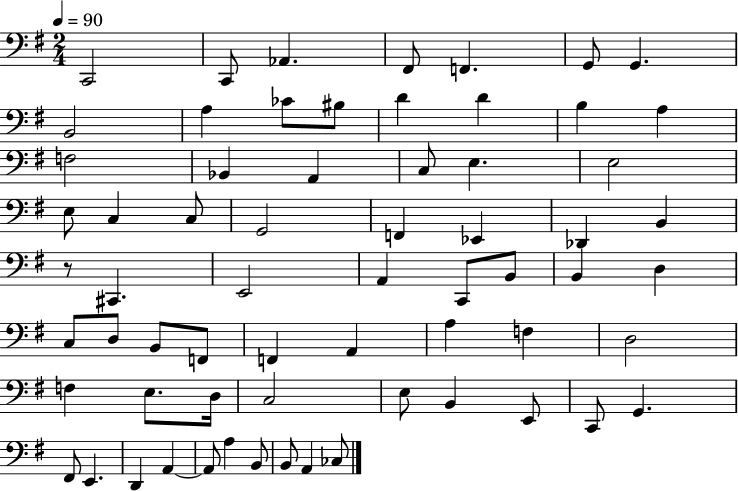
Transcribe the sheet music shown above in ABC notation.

X:1
T:
M:2/4
L:1/8
Q:1/4=90
K:G clef=bass
C,,4 | C,, _A,,3 | F,, =F,,3 | G,, G,,3 |
B,,4 | A,2 _C ^B, | D2 D2 | B,2 A,2 |
=F,4 | _B,,2 A,,2 | C, E,3 | E,4 |
E, C,2 C, | G,,4 | =F,,2 _E,,2 | _D,,2 B,,2 |
z ^C,,3 | E,,4 | A,,2 C,, B,, | B,,2 D,2 |
C, D, B,, =F,, | =F,,2 A,,2 | A,2 =F,2 | D,4 |
=F,2 E,3/2 D,/2 | C,4 | E, B,,2 E,, | C,, G,,3 |
F,, E,,3 | D,,2 A,,2- | A,, A,2 B,, | B,, A,,2 _C, |]